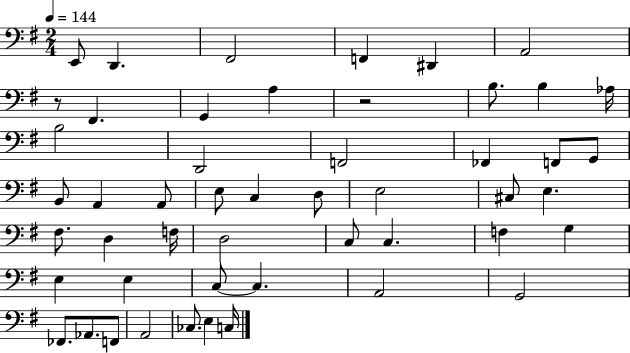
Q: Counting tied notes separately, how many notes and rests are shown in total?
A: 50